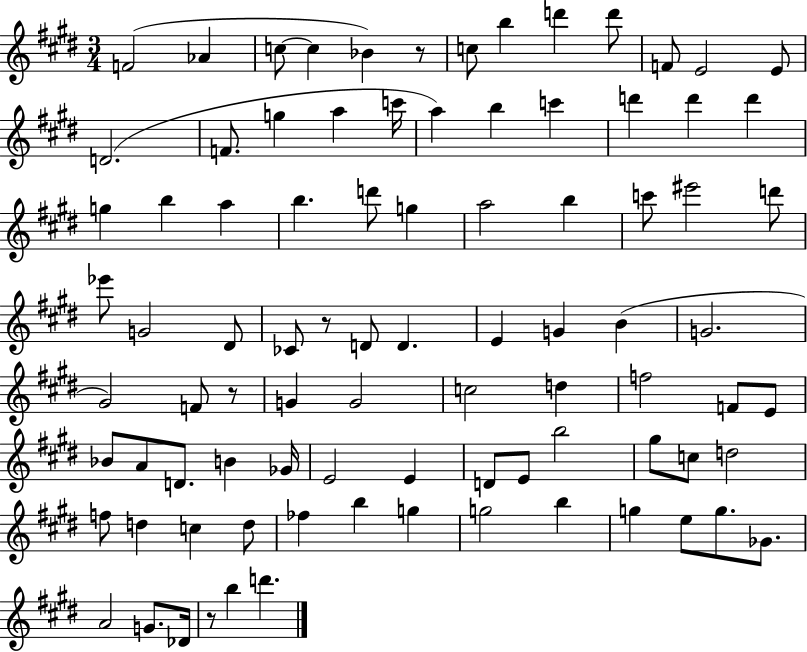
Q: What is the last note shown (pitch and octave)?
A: D6